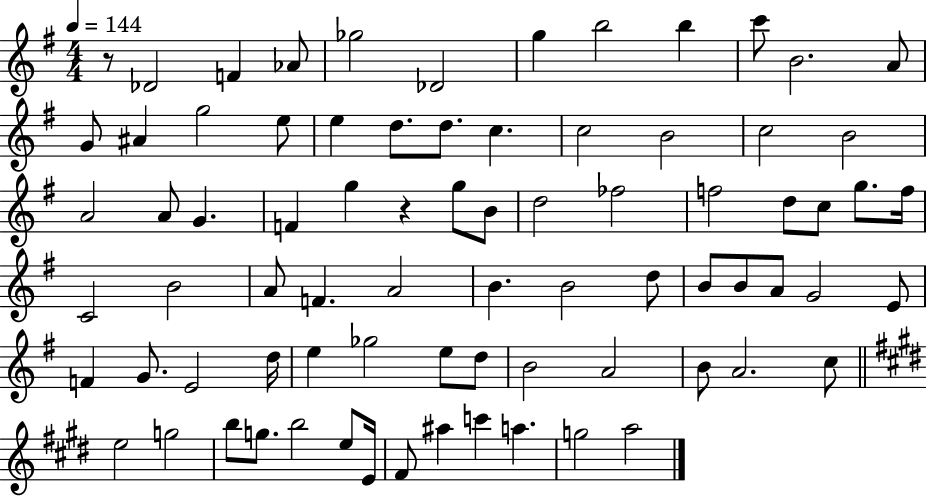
X:1
T:
M:4/4
L:1/8
Q:1/4=144
K:G
z _D4 =F2 _A | _g4 _D4 | g2 b4 b2 | c' B6 A |
G ^A2 g4 e | e2 d3/2 d3/2 c3 | c4 B4 | c4 B4 |
A4 A G3 | =F2 g2 z2 g B | d4 _f4 | =f4 d c g3/2 =f/2 |
C4 B4 | A =F3 A4 | B3 B4 d | B B A G4 E |
=F2 G3/2 E4 d/2 | e2 _g4 e d | B4 A4 | B A6 c ||
K:E
e4 =g4 | b =g3/2 b4 e E/2 | F ^a2 =c'2 =a3 | =g4 a4 |]